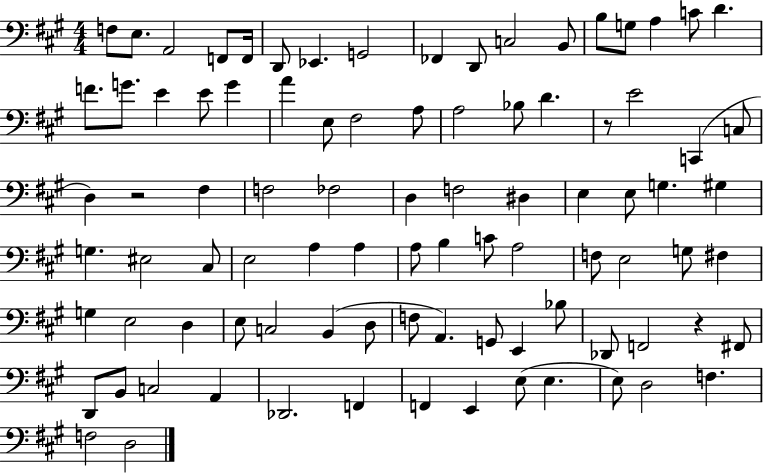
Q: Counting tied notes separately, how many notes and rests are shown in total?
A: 90